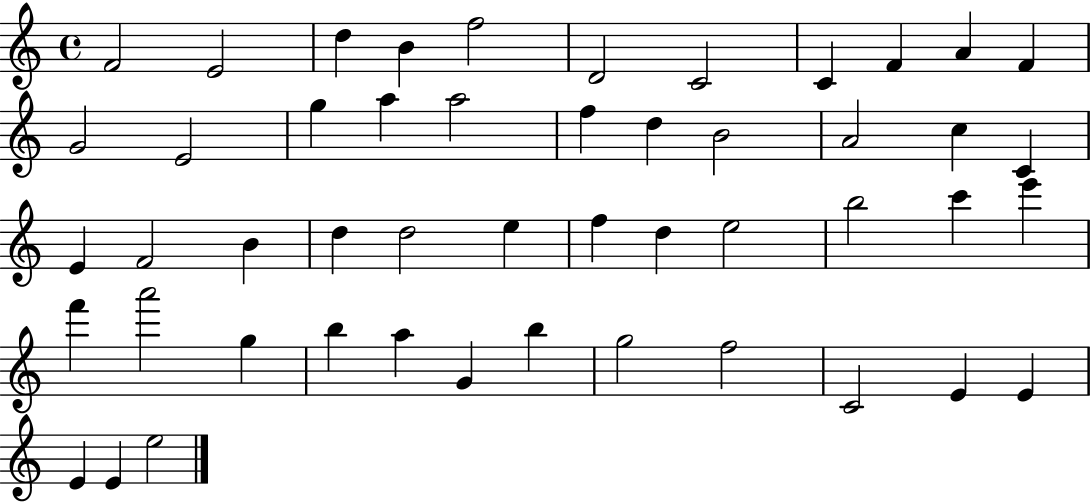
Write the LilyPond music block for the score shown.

{
  \clef treble
  \time 4/4
  \defaultTimeSignature
  \key c \major
  f'2 e'2 | d''4 b'4 f''2 | d'2 c'2 | c'4 f'4 a'4 f'4 | \break g'2 e'2 | g''4 a''4 a''2 | f''4 d''4 b'2 | a'2 c''4 c'4 | \break e'4 f'2 b'4 | d''4 d''2 e''4 | f''4 d''4 e''2 | b''2 c'''4 e'''4 | \break f'''4 a'''2 g''4 | b''4 a''4 g'4 b''4 | g''2 f''2 | c'2 e'4 e'4 | \break e'4 e'4 e''2 | \bar "|."
}